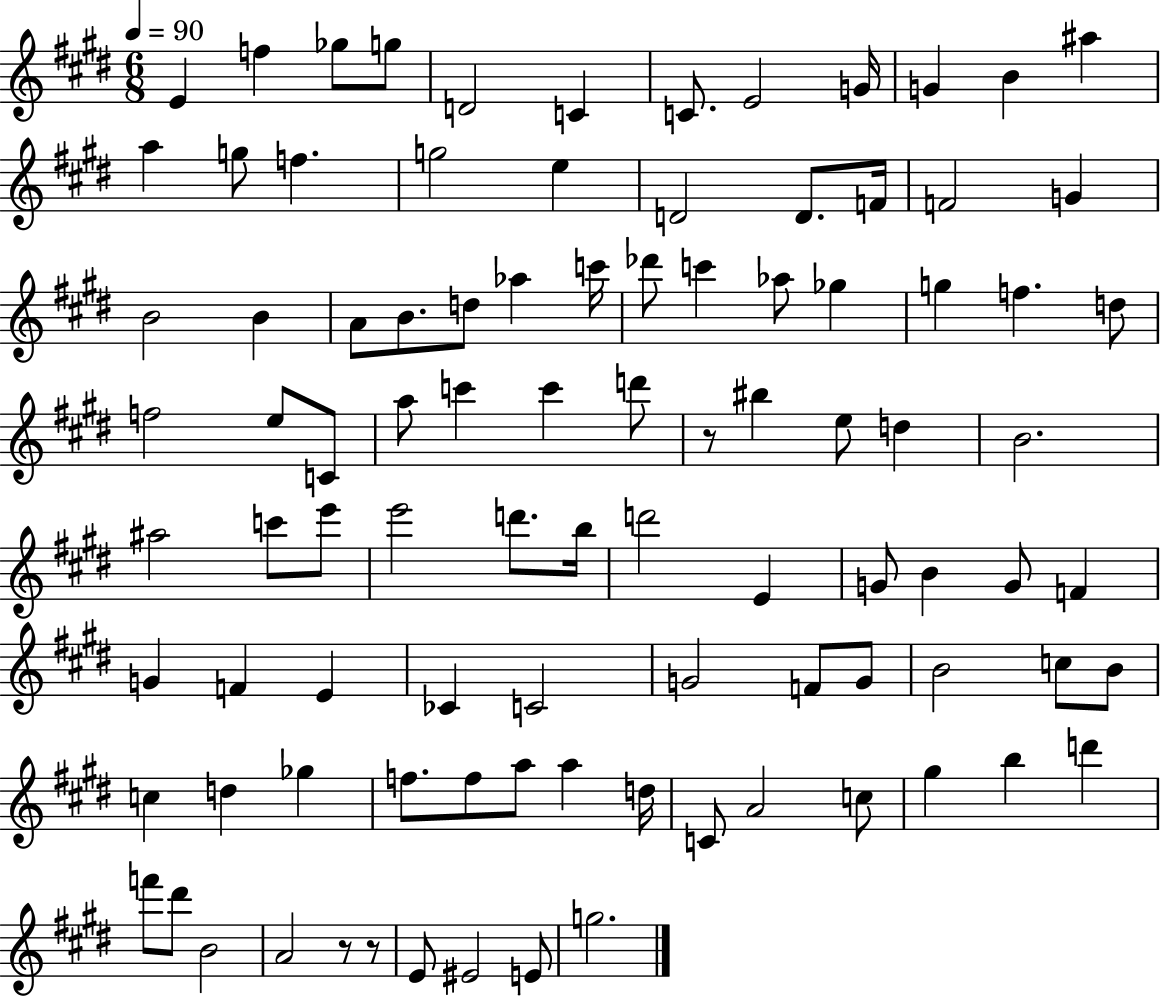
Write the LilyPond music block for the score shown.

{
  \clef treble
  \numericTimeSignature
  \time 6/8
  \key e \major
  \tempo 4 = 90
  e'4 f''4 ges''8 g''8 | d'2 c'4 | c'8. e'2 g'16 | g'4 b'4 ais''4 | \break a''4 g''8 f''4. | g''2 e''4 | d'2 d'8. f'16 | f'2 g'4 | \break b'2 b'4 | a'8 b'8. d''8 aes''4 c'''16 | des'''8 c'''4 aes''8 ges''4 | g''4 f''4. d''8 | \break f''2 e''8 c'8 | a''8 c'''4 c'''4 d'''8 | r8 bis''4 e''8 d''4 | b'2. | \break ais''2 c'''8 e'''8 | e'''2 d'''8. b''16 | d'''2 e'4 | g'8 b'4 g'8 f'4 | \break g'4 f'4 e'4 | ces'4 c'2 | g'2 f'8 g'8 | b'2 c''8 b'8 | \break c''4 d''4 ges''4 | f''8. f''8 a''8 a''4 d''16 | c'8 a'2 c''8 | gis''4 b''4 d'''4 | \break f'''8 dis'''8 b'2 | a'2 r8 r8 | e'8 eis'2 e'8 | g''2. | \break \bar "|."
}